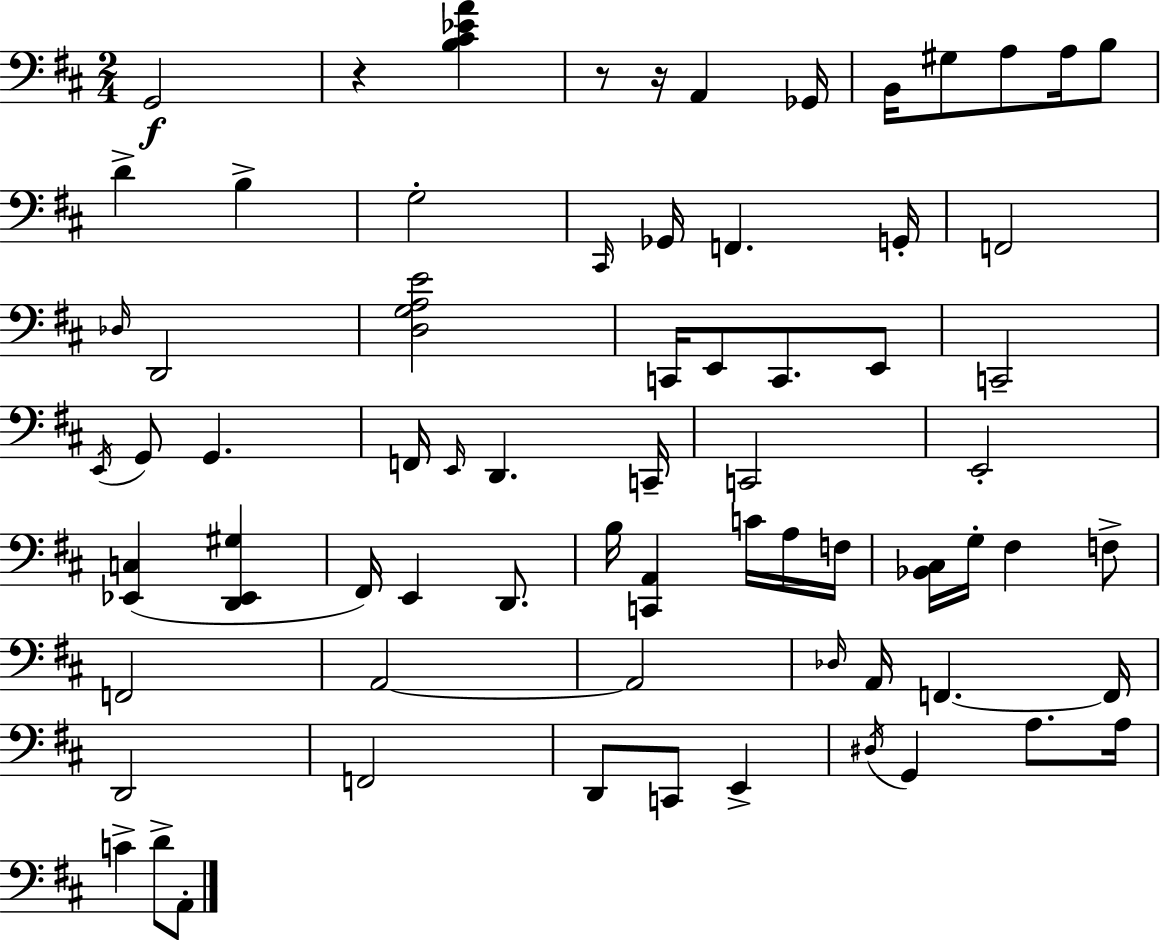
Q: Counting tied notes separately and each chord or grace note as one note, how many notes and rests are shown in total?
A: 70